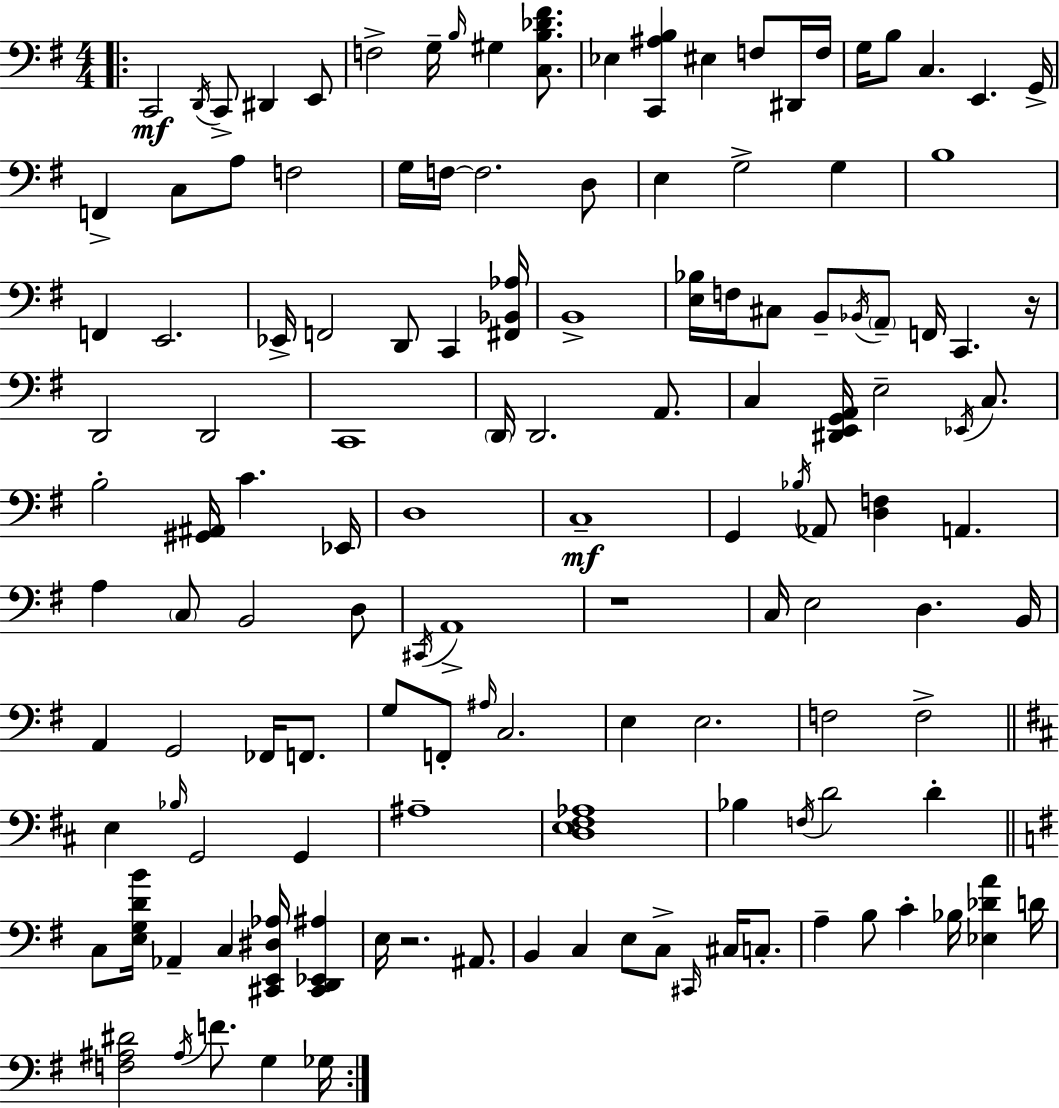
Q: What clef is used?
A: bass